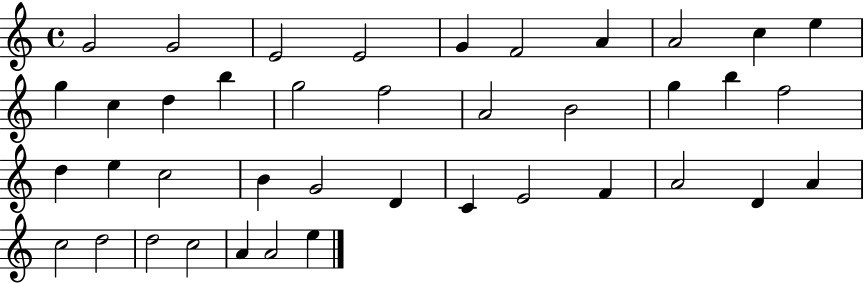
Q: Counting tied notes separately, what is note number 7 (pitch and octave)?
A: A4